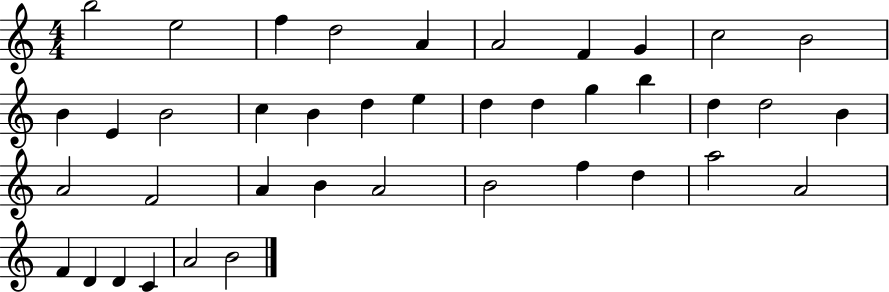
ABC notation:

X:1
T:
M:4/4
L:1/8
K:C
b4 e4 | f2 d4 A2 | A4 F2 G2 | c4 B4 |
B2 E2 B4 | c2 B2 d2 e2 | d2 d2 g2 b2 | d2 d4 B2 |
A4 F4 | A2 B2 A4 | B4 f2 d2 | a4 A4 |
F2 D2 D2 C2 | A4 B4 |]